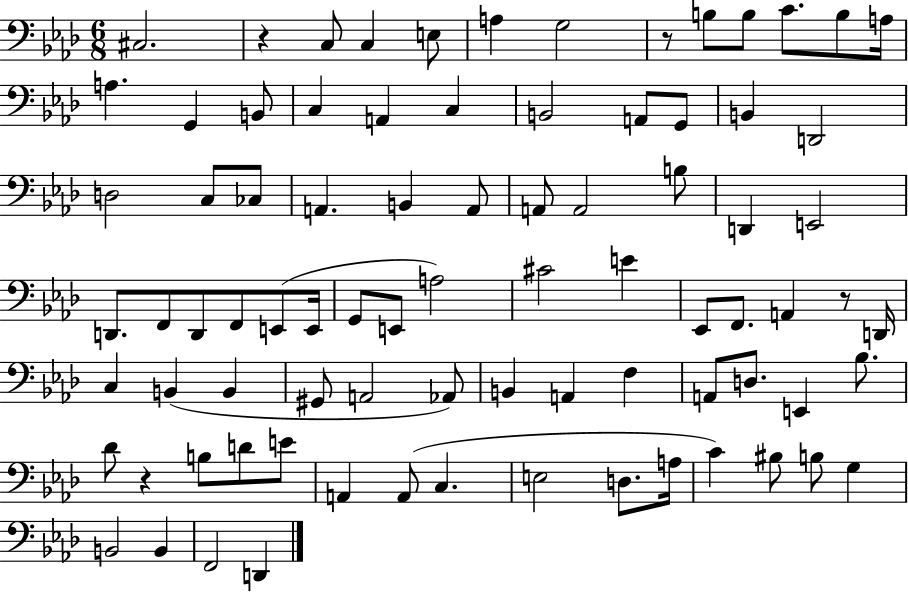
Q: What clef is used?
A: bass